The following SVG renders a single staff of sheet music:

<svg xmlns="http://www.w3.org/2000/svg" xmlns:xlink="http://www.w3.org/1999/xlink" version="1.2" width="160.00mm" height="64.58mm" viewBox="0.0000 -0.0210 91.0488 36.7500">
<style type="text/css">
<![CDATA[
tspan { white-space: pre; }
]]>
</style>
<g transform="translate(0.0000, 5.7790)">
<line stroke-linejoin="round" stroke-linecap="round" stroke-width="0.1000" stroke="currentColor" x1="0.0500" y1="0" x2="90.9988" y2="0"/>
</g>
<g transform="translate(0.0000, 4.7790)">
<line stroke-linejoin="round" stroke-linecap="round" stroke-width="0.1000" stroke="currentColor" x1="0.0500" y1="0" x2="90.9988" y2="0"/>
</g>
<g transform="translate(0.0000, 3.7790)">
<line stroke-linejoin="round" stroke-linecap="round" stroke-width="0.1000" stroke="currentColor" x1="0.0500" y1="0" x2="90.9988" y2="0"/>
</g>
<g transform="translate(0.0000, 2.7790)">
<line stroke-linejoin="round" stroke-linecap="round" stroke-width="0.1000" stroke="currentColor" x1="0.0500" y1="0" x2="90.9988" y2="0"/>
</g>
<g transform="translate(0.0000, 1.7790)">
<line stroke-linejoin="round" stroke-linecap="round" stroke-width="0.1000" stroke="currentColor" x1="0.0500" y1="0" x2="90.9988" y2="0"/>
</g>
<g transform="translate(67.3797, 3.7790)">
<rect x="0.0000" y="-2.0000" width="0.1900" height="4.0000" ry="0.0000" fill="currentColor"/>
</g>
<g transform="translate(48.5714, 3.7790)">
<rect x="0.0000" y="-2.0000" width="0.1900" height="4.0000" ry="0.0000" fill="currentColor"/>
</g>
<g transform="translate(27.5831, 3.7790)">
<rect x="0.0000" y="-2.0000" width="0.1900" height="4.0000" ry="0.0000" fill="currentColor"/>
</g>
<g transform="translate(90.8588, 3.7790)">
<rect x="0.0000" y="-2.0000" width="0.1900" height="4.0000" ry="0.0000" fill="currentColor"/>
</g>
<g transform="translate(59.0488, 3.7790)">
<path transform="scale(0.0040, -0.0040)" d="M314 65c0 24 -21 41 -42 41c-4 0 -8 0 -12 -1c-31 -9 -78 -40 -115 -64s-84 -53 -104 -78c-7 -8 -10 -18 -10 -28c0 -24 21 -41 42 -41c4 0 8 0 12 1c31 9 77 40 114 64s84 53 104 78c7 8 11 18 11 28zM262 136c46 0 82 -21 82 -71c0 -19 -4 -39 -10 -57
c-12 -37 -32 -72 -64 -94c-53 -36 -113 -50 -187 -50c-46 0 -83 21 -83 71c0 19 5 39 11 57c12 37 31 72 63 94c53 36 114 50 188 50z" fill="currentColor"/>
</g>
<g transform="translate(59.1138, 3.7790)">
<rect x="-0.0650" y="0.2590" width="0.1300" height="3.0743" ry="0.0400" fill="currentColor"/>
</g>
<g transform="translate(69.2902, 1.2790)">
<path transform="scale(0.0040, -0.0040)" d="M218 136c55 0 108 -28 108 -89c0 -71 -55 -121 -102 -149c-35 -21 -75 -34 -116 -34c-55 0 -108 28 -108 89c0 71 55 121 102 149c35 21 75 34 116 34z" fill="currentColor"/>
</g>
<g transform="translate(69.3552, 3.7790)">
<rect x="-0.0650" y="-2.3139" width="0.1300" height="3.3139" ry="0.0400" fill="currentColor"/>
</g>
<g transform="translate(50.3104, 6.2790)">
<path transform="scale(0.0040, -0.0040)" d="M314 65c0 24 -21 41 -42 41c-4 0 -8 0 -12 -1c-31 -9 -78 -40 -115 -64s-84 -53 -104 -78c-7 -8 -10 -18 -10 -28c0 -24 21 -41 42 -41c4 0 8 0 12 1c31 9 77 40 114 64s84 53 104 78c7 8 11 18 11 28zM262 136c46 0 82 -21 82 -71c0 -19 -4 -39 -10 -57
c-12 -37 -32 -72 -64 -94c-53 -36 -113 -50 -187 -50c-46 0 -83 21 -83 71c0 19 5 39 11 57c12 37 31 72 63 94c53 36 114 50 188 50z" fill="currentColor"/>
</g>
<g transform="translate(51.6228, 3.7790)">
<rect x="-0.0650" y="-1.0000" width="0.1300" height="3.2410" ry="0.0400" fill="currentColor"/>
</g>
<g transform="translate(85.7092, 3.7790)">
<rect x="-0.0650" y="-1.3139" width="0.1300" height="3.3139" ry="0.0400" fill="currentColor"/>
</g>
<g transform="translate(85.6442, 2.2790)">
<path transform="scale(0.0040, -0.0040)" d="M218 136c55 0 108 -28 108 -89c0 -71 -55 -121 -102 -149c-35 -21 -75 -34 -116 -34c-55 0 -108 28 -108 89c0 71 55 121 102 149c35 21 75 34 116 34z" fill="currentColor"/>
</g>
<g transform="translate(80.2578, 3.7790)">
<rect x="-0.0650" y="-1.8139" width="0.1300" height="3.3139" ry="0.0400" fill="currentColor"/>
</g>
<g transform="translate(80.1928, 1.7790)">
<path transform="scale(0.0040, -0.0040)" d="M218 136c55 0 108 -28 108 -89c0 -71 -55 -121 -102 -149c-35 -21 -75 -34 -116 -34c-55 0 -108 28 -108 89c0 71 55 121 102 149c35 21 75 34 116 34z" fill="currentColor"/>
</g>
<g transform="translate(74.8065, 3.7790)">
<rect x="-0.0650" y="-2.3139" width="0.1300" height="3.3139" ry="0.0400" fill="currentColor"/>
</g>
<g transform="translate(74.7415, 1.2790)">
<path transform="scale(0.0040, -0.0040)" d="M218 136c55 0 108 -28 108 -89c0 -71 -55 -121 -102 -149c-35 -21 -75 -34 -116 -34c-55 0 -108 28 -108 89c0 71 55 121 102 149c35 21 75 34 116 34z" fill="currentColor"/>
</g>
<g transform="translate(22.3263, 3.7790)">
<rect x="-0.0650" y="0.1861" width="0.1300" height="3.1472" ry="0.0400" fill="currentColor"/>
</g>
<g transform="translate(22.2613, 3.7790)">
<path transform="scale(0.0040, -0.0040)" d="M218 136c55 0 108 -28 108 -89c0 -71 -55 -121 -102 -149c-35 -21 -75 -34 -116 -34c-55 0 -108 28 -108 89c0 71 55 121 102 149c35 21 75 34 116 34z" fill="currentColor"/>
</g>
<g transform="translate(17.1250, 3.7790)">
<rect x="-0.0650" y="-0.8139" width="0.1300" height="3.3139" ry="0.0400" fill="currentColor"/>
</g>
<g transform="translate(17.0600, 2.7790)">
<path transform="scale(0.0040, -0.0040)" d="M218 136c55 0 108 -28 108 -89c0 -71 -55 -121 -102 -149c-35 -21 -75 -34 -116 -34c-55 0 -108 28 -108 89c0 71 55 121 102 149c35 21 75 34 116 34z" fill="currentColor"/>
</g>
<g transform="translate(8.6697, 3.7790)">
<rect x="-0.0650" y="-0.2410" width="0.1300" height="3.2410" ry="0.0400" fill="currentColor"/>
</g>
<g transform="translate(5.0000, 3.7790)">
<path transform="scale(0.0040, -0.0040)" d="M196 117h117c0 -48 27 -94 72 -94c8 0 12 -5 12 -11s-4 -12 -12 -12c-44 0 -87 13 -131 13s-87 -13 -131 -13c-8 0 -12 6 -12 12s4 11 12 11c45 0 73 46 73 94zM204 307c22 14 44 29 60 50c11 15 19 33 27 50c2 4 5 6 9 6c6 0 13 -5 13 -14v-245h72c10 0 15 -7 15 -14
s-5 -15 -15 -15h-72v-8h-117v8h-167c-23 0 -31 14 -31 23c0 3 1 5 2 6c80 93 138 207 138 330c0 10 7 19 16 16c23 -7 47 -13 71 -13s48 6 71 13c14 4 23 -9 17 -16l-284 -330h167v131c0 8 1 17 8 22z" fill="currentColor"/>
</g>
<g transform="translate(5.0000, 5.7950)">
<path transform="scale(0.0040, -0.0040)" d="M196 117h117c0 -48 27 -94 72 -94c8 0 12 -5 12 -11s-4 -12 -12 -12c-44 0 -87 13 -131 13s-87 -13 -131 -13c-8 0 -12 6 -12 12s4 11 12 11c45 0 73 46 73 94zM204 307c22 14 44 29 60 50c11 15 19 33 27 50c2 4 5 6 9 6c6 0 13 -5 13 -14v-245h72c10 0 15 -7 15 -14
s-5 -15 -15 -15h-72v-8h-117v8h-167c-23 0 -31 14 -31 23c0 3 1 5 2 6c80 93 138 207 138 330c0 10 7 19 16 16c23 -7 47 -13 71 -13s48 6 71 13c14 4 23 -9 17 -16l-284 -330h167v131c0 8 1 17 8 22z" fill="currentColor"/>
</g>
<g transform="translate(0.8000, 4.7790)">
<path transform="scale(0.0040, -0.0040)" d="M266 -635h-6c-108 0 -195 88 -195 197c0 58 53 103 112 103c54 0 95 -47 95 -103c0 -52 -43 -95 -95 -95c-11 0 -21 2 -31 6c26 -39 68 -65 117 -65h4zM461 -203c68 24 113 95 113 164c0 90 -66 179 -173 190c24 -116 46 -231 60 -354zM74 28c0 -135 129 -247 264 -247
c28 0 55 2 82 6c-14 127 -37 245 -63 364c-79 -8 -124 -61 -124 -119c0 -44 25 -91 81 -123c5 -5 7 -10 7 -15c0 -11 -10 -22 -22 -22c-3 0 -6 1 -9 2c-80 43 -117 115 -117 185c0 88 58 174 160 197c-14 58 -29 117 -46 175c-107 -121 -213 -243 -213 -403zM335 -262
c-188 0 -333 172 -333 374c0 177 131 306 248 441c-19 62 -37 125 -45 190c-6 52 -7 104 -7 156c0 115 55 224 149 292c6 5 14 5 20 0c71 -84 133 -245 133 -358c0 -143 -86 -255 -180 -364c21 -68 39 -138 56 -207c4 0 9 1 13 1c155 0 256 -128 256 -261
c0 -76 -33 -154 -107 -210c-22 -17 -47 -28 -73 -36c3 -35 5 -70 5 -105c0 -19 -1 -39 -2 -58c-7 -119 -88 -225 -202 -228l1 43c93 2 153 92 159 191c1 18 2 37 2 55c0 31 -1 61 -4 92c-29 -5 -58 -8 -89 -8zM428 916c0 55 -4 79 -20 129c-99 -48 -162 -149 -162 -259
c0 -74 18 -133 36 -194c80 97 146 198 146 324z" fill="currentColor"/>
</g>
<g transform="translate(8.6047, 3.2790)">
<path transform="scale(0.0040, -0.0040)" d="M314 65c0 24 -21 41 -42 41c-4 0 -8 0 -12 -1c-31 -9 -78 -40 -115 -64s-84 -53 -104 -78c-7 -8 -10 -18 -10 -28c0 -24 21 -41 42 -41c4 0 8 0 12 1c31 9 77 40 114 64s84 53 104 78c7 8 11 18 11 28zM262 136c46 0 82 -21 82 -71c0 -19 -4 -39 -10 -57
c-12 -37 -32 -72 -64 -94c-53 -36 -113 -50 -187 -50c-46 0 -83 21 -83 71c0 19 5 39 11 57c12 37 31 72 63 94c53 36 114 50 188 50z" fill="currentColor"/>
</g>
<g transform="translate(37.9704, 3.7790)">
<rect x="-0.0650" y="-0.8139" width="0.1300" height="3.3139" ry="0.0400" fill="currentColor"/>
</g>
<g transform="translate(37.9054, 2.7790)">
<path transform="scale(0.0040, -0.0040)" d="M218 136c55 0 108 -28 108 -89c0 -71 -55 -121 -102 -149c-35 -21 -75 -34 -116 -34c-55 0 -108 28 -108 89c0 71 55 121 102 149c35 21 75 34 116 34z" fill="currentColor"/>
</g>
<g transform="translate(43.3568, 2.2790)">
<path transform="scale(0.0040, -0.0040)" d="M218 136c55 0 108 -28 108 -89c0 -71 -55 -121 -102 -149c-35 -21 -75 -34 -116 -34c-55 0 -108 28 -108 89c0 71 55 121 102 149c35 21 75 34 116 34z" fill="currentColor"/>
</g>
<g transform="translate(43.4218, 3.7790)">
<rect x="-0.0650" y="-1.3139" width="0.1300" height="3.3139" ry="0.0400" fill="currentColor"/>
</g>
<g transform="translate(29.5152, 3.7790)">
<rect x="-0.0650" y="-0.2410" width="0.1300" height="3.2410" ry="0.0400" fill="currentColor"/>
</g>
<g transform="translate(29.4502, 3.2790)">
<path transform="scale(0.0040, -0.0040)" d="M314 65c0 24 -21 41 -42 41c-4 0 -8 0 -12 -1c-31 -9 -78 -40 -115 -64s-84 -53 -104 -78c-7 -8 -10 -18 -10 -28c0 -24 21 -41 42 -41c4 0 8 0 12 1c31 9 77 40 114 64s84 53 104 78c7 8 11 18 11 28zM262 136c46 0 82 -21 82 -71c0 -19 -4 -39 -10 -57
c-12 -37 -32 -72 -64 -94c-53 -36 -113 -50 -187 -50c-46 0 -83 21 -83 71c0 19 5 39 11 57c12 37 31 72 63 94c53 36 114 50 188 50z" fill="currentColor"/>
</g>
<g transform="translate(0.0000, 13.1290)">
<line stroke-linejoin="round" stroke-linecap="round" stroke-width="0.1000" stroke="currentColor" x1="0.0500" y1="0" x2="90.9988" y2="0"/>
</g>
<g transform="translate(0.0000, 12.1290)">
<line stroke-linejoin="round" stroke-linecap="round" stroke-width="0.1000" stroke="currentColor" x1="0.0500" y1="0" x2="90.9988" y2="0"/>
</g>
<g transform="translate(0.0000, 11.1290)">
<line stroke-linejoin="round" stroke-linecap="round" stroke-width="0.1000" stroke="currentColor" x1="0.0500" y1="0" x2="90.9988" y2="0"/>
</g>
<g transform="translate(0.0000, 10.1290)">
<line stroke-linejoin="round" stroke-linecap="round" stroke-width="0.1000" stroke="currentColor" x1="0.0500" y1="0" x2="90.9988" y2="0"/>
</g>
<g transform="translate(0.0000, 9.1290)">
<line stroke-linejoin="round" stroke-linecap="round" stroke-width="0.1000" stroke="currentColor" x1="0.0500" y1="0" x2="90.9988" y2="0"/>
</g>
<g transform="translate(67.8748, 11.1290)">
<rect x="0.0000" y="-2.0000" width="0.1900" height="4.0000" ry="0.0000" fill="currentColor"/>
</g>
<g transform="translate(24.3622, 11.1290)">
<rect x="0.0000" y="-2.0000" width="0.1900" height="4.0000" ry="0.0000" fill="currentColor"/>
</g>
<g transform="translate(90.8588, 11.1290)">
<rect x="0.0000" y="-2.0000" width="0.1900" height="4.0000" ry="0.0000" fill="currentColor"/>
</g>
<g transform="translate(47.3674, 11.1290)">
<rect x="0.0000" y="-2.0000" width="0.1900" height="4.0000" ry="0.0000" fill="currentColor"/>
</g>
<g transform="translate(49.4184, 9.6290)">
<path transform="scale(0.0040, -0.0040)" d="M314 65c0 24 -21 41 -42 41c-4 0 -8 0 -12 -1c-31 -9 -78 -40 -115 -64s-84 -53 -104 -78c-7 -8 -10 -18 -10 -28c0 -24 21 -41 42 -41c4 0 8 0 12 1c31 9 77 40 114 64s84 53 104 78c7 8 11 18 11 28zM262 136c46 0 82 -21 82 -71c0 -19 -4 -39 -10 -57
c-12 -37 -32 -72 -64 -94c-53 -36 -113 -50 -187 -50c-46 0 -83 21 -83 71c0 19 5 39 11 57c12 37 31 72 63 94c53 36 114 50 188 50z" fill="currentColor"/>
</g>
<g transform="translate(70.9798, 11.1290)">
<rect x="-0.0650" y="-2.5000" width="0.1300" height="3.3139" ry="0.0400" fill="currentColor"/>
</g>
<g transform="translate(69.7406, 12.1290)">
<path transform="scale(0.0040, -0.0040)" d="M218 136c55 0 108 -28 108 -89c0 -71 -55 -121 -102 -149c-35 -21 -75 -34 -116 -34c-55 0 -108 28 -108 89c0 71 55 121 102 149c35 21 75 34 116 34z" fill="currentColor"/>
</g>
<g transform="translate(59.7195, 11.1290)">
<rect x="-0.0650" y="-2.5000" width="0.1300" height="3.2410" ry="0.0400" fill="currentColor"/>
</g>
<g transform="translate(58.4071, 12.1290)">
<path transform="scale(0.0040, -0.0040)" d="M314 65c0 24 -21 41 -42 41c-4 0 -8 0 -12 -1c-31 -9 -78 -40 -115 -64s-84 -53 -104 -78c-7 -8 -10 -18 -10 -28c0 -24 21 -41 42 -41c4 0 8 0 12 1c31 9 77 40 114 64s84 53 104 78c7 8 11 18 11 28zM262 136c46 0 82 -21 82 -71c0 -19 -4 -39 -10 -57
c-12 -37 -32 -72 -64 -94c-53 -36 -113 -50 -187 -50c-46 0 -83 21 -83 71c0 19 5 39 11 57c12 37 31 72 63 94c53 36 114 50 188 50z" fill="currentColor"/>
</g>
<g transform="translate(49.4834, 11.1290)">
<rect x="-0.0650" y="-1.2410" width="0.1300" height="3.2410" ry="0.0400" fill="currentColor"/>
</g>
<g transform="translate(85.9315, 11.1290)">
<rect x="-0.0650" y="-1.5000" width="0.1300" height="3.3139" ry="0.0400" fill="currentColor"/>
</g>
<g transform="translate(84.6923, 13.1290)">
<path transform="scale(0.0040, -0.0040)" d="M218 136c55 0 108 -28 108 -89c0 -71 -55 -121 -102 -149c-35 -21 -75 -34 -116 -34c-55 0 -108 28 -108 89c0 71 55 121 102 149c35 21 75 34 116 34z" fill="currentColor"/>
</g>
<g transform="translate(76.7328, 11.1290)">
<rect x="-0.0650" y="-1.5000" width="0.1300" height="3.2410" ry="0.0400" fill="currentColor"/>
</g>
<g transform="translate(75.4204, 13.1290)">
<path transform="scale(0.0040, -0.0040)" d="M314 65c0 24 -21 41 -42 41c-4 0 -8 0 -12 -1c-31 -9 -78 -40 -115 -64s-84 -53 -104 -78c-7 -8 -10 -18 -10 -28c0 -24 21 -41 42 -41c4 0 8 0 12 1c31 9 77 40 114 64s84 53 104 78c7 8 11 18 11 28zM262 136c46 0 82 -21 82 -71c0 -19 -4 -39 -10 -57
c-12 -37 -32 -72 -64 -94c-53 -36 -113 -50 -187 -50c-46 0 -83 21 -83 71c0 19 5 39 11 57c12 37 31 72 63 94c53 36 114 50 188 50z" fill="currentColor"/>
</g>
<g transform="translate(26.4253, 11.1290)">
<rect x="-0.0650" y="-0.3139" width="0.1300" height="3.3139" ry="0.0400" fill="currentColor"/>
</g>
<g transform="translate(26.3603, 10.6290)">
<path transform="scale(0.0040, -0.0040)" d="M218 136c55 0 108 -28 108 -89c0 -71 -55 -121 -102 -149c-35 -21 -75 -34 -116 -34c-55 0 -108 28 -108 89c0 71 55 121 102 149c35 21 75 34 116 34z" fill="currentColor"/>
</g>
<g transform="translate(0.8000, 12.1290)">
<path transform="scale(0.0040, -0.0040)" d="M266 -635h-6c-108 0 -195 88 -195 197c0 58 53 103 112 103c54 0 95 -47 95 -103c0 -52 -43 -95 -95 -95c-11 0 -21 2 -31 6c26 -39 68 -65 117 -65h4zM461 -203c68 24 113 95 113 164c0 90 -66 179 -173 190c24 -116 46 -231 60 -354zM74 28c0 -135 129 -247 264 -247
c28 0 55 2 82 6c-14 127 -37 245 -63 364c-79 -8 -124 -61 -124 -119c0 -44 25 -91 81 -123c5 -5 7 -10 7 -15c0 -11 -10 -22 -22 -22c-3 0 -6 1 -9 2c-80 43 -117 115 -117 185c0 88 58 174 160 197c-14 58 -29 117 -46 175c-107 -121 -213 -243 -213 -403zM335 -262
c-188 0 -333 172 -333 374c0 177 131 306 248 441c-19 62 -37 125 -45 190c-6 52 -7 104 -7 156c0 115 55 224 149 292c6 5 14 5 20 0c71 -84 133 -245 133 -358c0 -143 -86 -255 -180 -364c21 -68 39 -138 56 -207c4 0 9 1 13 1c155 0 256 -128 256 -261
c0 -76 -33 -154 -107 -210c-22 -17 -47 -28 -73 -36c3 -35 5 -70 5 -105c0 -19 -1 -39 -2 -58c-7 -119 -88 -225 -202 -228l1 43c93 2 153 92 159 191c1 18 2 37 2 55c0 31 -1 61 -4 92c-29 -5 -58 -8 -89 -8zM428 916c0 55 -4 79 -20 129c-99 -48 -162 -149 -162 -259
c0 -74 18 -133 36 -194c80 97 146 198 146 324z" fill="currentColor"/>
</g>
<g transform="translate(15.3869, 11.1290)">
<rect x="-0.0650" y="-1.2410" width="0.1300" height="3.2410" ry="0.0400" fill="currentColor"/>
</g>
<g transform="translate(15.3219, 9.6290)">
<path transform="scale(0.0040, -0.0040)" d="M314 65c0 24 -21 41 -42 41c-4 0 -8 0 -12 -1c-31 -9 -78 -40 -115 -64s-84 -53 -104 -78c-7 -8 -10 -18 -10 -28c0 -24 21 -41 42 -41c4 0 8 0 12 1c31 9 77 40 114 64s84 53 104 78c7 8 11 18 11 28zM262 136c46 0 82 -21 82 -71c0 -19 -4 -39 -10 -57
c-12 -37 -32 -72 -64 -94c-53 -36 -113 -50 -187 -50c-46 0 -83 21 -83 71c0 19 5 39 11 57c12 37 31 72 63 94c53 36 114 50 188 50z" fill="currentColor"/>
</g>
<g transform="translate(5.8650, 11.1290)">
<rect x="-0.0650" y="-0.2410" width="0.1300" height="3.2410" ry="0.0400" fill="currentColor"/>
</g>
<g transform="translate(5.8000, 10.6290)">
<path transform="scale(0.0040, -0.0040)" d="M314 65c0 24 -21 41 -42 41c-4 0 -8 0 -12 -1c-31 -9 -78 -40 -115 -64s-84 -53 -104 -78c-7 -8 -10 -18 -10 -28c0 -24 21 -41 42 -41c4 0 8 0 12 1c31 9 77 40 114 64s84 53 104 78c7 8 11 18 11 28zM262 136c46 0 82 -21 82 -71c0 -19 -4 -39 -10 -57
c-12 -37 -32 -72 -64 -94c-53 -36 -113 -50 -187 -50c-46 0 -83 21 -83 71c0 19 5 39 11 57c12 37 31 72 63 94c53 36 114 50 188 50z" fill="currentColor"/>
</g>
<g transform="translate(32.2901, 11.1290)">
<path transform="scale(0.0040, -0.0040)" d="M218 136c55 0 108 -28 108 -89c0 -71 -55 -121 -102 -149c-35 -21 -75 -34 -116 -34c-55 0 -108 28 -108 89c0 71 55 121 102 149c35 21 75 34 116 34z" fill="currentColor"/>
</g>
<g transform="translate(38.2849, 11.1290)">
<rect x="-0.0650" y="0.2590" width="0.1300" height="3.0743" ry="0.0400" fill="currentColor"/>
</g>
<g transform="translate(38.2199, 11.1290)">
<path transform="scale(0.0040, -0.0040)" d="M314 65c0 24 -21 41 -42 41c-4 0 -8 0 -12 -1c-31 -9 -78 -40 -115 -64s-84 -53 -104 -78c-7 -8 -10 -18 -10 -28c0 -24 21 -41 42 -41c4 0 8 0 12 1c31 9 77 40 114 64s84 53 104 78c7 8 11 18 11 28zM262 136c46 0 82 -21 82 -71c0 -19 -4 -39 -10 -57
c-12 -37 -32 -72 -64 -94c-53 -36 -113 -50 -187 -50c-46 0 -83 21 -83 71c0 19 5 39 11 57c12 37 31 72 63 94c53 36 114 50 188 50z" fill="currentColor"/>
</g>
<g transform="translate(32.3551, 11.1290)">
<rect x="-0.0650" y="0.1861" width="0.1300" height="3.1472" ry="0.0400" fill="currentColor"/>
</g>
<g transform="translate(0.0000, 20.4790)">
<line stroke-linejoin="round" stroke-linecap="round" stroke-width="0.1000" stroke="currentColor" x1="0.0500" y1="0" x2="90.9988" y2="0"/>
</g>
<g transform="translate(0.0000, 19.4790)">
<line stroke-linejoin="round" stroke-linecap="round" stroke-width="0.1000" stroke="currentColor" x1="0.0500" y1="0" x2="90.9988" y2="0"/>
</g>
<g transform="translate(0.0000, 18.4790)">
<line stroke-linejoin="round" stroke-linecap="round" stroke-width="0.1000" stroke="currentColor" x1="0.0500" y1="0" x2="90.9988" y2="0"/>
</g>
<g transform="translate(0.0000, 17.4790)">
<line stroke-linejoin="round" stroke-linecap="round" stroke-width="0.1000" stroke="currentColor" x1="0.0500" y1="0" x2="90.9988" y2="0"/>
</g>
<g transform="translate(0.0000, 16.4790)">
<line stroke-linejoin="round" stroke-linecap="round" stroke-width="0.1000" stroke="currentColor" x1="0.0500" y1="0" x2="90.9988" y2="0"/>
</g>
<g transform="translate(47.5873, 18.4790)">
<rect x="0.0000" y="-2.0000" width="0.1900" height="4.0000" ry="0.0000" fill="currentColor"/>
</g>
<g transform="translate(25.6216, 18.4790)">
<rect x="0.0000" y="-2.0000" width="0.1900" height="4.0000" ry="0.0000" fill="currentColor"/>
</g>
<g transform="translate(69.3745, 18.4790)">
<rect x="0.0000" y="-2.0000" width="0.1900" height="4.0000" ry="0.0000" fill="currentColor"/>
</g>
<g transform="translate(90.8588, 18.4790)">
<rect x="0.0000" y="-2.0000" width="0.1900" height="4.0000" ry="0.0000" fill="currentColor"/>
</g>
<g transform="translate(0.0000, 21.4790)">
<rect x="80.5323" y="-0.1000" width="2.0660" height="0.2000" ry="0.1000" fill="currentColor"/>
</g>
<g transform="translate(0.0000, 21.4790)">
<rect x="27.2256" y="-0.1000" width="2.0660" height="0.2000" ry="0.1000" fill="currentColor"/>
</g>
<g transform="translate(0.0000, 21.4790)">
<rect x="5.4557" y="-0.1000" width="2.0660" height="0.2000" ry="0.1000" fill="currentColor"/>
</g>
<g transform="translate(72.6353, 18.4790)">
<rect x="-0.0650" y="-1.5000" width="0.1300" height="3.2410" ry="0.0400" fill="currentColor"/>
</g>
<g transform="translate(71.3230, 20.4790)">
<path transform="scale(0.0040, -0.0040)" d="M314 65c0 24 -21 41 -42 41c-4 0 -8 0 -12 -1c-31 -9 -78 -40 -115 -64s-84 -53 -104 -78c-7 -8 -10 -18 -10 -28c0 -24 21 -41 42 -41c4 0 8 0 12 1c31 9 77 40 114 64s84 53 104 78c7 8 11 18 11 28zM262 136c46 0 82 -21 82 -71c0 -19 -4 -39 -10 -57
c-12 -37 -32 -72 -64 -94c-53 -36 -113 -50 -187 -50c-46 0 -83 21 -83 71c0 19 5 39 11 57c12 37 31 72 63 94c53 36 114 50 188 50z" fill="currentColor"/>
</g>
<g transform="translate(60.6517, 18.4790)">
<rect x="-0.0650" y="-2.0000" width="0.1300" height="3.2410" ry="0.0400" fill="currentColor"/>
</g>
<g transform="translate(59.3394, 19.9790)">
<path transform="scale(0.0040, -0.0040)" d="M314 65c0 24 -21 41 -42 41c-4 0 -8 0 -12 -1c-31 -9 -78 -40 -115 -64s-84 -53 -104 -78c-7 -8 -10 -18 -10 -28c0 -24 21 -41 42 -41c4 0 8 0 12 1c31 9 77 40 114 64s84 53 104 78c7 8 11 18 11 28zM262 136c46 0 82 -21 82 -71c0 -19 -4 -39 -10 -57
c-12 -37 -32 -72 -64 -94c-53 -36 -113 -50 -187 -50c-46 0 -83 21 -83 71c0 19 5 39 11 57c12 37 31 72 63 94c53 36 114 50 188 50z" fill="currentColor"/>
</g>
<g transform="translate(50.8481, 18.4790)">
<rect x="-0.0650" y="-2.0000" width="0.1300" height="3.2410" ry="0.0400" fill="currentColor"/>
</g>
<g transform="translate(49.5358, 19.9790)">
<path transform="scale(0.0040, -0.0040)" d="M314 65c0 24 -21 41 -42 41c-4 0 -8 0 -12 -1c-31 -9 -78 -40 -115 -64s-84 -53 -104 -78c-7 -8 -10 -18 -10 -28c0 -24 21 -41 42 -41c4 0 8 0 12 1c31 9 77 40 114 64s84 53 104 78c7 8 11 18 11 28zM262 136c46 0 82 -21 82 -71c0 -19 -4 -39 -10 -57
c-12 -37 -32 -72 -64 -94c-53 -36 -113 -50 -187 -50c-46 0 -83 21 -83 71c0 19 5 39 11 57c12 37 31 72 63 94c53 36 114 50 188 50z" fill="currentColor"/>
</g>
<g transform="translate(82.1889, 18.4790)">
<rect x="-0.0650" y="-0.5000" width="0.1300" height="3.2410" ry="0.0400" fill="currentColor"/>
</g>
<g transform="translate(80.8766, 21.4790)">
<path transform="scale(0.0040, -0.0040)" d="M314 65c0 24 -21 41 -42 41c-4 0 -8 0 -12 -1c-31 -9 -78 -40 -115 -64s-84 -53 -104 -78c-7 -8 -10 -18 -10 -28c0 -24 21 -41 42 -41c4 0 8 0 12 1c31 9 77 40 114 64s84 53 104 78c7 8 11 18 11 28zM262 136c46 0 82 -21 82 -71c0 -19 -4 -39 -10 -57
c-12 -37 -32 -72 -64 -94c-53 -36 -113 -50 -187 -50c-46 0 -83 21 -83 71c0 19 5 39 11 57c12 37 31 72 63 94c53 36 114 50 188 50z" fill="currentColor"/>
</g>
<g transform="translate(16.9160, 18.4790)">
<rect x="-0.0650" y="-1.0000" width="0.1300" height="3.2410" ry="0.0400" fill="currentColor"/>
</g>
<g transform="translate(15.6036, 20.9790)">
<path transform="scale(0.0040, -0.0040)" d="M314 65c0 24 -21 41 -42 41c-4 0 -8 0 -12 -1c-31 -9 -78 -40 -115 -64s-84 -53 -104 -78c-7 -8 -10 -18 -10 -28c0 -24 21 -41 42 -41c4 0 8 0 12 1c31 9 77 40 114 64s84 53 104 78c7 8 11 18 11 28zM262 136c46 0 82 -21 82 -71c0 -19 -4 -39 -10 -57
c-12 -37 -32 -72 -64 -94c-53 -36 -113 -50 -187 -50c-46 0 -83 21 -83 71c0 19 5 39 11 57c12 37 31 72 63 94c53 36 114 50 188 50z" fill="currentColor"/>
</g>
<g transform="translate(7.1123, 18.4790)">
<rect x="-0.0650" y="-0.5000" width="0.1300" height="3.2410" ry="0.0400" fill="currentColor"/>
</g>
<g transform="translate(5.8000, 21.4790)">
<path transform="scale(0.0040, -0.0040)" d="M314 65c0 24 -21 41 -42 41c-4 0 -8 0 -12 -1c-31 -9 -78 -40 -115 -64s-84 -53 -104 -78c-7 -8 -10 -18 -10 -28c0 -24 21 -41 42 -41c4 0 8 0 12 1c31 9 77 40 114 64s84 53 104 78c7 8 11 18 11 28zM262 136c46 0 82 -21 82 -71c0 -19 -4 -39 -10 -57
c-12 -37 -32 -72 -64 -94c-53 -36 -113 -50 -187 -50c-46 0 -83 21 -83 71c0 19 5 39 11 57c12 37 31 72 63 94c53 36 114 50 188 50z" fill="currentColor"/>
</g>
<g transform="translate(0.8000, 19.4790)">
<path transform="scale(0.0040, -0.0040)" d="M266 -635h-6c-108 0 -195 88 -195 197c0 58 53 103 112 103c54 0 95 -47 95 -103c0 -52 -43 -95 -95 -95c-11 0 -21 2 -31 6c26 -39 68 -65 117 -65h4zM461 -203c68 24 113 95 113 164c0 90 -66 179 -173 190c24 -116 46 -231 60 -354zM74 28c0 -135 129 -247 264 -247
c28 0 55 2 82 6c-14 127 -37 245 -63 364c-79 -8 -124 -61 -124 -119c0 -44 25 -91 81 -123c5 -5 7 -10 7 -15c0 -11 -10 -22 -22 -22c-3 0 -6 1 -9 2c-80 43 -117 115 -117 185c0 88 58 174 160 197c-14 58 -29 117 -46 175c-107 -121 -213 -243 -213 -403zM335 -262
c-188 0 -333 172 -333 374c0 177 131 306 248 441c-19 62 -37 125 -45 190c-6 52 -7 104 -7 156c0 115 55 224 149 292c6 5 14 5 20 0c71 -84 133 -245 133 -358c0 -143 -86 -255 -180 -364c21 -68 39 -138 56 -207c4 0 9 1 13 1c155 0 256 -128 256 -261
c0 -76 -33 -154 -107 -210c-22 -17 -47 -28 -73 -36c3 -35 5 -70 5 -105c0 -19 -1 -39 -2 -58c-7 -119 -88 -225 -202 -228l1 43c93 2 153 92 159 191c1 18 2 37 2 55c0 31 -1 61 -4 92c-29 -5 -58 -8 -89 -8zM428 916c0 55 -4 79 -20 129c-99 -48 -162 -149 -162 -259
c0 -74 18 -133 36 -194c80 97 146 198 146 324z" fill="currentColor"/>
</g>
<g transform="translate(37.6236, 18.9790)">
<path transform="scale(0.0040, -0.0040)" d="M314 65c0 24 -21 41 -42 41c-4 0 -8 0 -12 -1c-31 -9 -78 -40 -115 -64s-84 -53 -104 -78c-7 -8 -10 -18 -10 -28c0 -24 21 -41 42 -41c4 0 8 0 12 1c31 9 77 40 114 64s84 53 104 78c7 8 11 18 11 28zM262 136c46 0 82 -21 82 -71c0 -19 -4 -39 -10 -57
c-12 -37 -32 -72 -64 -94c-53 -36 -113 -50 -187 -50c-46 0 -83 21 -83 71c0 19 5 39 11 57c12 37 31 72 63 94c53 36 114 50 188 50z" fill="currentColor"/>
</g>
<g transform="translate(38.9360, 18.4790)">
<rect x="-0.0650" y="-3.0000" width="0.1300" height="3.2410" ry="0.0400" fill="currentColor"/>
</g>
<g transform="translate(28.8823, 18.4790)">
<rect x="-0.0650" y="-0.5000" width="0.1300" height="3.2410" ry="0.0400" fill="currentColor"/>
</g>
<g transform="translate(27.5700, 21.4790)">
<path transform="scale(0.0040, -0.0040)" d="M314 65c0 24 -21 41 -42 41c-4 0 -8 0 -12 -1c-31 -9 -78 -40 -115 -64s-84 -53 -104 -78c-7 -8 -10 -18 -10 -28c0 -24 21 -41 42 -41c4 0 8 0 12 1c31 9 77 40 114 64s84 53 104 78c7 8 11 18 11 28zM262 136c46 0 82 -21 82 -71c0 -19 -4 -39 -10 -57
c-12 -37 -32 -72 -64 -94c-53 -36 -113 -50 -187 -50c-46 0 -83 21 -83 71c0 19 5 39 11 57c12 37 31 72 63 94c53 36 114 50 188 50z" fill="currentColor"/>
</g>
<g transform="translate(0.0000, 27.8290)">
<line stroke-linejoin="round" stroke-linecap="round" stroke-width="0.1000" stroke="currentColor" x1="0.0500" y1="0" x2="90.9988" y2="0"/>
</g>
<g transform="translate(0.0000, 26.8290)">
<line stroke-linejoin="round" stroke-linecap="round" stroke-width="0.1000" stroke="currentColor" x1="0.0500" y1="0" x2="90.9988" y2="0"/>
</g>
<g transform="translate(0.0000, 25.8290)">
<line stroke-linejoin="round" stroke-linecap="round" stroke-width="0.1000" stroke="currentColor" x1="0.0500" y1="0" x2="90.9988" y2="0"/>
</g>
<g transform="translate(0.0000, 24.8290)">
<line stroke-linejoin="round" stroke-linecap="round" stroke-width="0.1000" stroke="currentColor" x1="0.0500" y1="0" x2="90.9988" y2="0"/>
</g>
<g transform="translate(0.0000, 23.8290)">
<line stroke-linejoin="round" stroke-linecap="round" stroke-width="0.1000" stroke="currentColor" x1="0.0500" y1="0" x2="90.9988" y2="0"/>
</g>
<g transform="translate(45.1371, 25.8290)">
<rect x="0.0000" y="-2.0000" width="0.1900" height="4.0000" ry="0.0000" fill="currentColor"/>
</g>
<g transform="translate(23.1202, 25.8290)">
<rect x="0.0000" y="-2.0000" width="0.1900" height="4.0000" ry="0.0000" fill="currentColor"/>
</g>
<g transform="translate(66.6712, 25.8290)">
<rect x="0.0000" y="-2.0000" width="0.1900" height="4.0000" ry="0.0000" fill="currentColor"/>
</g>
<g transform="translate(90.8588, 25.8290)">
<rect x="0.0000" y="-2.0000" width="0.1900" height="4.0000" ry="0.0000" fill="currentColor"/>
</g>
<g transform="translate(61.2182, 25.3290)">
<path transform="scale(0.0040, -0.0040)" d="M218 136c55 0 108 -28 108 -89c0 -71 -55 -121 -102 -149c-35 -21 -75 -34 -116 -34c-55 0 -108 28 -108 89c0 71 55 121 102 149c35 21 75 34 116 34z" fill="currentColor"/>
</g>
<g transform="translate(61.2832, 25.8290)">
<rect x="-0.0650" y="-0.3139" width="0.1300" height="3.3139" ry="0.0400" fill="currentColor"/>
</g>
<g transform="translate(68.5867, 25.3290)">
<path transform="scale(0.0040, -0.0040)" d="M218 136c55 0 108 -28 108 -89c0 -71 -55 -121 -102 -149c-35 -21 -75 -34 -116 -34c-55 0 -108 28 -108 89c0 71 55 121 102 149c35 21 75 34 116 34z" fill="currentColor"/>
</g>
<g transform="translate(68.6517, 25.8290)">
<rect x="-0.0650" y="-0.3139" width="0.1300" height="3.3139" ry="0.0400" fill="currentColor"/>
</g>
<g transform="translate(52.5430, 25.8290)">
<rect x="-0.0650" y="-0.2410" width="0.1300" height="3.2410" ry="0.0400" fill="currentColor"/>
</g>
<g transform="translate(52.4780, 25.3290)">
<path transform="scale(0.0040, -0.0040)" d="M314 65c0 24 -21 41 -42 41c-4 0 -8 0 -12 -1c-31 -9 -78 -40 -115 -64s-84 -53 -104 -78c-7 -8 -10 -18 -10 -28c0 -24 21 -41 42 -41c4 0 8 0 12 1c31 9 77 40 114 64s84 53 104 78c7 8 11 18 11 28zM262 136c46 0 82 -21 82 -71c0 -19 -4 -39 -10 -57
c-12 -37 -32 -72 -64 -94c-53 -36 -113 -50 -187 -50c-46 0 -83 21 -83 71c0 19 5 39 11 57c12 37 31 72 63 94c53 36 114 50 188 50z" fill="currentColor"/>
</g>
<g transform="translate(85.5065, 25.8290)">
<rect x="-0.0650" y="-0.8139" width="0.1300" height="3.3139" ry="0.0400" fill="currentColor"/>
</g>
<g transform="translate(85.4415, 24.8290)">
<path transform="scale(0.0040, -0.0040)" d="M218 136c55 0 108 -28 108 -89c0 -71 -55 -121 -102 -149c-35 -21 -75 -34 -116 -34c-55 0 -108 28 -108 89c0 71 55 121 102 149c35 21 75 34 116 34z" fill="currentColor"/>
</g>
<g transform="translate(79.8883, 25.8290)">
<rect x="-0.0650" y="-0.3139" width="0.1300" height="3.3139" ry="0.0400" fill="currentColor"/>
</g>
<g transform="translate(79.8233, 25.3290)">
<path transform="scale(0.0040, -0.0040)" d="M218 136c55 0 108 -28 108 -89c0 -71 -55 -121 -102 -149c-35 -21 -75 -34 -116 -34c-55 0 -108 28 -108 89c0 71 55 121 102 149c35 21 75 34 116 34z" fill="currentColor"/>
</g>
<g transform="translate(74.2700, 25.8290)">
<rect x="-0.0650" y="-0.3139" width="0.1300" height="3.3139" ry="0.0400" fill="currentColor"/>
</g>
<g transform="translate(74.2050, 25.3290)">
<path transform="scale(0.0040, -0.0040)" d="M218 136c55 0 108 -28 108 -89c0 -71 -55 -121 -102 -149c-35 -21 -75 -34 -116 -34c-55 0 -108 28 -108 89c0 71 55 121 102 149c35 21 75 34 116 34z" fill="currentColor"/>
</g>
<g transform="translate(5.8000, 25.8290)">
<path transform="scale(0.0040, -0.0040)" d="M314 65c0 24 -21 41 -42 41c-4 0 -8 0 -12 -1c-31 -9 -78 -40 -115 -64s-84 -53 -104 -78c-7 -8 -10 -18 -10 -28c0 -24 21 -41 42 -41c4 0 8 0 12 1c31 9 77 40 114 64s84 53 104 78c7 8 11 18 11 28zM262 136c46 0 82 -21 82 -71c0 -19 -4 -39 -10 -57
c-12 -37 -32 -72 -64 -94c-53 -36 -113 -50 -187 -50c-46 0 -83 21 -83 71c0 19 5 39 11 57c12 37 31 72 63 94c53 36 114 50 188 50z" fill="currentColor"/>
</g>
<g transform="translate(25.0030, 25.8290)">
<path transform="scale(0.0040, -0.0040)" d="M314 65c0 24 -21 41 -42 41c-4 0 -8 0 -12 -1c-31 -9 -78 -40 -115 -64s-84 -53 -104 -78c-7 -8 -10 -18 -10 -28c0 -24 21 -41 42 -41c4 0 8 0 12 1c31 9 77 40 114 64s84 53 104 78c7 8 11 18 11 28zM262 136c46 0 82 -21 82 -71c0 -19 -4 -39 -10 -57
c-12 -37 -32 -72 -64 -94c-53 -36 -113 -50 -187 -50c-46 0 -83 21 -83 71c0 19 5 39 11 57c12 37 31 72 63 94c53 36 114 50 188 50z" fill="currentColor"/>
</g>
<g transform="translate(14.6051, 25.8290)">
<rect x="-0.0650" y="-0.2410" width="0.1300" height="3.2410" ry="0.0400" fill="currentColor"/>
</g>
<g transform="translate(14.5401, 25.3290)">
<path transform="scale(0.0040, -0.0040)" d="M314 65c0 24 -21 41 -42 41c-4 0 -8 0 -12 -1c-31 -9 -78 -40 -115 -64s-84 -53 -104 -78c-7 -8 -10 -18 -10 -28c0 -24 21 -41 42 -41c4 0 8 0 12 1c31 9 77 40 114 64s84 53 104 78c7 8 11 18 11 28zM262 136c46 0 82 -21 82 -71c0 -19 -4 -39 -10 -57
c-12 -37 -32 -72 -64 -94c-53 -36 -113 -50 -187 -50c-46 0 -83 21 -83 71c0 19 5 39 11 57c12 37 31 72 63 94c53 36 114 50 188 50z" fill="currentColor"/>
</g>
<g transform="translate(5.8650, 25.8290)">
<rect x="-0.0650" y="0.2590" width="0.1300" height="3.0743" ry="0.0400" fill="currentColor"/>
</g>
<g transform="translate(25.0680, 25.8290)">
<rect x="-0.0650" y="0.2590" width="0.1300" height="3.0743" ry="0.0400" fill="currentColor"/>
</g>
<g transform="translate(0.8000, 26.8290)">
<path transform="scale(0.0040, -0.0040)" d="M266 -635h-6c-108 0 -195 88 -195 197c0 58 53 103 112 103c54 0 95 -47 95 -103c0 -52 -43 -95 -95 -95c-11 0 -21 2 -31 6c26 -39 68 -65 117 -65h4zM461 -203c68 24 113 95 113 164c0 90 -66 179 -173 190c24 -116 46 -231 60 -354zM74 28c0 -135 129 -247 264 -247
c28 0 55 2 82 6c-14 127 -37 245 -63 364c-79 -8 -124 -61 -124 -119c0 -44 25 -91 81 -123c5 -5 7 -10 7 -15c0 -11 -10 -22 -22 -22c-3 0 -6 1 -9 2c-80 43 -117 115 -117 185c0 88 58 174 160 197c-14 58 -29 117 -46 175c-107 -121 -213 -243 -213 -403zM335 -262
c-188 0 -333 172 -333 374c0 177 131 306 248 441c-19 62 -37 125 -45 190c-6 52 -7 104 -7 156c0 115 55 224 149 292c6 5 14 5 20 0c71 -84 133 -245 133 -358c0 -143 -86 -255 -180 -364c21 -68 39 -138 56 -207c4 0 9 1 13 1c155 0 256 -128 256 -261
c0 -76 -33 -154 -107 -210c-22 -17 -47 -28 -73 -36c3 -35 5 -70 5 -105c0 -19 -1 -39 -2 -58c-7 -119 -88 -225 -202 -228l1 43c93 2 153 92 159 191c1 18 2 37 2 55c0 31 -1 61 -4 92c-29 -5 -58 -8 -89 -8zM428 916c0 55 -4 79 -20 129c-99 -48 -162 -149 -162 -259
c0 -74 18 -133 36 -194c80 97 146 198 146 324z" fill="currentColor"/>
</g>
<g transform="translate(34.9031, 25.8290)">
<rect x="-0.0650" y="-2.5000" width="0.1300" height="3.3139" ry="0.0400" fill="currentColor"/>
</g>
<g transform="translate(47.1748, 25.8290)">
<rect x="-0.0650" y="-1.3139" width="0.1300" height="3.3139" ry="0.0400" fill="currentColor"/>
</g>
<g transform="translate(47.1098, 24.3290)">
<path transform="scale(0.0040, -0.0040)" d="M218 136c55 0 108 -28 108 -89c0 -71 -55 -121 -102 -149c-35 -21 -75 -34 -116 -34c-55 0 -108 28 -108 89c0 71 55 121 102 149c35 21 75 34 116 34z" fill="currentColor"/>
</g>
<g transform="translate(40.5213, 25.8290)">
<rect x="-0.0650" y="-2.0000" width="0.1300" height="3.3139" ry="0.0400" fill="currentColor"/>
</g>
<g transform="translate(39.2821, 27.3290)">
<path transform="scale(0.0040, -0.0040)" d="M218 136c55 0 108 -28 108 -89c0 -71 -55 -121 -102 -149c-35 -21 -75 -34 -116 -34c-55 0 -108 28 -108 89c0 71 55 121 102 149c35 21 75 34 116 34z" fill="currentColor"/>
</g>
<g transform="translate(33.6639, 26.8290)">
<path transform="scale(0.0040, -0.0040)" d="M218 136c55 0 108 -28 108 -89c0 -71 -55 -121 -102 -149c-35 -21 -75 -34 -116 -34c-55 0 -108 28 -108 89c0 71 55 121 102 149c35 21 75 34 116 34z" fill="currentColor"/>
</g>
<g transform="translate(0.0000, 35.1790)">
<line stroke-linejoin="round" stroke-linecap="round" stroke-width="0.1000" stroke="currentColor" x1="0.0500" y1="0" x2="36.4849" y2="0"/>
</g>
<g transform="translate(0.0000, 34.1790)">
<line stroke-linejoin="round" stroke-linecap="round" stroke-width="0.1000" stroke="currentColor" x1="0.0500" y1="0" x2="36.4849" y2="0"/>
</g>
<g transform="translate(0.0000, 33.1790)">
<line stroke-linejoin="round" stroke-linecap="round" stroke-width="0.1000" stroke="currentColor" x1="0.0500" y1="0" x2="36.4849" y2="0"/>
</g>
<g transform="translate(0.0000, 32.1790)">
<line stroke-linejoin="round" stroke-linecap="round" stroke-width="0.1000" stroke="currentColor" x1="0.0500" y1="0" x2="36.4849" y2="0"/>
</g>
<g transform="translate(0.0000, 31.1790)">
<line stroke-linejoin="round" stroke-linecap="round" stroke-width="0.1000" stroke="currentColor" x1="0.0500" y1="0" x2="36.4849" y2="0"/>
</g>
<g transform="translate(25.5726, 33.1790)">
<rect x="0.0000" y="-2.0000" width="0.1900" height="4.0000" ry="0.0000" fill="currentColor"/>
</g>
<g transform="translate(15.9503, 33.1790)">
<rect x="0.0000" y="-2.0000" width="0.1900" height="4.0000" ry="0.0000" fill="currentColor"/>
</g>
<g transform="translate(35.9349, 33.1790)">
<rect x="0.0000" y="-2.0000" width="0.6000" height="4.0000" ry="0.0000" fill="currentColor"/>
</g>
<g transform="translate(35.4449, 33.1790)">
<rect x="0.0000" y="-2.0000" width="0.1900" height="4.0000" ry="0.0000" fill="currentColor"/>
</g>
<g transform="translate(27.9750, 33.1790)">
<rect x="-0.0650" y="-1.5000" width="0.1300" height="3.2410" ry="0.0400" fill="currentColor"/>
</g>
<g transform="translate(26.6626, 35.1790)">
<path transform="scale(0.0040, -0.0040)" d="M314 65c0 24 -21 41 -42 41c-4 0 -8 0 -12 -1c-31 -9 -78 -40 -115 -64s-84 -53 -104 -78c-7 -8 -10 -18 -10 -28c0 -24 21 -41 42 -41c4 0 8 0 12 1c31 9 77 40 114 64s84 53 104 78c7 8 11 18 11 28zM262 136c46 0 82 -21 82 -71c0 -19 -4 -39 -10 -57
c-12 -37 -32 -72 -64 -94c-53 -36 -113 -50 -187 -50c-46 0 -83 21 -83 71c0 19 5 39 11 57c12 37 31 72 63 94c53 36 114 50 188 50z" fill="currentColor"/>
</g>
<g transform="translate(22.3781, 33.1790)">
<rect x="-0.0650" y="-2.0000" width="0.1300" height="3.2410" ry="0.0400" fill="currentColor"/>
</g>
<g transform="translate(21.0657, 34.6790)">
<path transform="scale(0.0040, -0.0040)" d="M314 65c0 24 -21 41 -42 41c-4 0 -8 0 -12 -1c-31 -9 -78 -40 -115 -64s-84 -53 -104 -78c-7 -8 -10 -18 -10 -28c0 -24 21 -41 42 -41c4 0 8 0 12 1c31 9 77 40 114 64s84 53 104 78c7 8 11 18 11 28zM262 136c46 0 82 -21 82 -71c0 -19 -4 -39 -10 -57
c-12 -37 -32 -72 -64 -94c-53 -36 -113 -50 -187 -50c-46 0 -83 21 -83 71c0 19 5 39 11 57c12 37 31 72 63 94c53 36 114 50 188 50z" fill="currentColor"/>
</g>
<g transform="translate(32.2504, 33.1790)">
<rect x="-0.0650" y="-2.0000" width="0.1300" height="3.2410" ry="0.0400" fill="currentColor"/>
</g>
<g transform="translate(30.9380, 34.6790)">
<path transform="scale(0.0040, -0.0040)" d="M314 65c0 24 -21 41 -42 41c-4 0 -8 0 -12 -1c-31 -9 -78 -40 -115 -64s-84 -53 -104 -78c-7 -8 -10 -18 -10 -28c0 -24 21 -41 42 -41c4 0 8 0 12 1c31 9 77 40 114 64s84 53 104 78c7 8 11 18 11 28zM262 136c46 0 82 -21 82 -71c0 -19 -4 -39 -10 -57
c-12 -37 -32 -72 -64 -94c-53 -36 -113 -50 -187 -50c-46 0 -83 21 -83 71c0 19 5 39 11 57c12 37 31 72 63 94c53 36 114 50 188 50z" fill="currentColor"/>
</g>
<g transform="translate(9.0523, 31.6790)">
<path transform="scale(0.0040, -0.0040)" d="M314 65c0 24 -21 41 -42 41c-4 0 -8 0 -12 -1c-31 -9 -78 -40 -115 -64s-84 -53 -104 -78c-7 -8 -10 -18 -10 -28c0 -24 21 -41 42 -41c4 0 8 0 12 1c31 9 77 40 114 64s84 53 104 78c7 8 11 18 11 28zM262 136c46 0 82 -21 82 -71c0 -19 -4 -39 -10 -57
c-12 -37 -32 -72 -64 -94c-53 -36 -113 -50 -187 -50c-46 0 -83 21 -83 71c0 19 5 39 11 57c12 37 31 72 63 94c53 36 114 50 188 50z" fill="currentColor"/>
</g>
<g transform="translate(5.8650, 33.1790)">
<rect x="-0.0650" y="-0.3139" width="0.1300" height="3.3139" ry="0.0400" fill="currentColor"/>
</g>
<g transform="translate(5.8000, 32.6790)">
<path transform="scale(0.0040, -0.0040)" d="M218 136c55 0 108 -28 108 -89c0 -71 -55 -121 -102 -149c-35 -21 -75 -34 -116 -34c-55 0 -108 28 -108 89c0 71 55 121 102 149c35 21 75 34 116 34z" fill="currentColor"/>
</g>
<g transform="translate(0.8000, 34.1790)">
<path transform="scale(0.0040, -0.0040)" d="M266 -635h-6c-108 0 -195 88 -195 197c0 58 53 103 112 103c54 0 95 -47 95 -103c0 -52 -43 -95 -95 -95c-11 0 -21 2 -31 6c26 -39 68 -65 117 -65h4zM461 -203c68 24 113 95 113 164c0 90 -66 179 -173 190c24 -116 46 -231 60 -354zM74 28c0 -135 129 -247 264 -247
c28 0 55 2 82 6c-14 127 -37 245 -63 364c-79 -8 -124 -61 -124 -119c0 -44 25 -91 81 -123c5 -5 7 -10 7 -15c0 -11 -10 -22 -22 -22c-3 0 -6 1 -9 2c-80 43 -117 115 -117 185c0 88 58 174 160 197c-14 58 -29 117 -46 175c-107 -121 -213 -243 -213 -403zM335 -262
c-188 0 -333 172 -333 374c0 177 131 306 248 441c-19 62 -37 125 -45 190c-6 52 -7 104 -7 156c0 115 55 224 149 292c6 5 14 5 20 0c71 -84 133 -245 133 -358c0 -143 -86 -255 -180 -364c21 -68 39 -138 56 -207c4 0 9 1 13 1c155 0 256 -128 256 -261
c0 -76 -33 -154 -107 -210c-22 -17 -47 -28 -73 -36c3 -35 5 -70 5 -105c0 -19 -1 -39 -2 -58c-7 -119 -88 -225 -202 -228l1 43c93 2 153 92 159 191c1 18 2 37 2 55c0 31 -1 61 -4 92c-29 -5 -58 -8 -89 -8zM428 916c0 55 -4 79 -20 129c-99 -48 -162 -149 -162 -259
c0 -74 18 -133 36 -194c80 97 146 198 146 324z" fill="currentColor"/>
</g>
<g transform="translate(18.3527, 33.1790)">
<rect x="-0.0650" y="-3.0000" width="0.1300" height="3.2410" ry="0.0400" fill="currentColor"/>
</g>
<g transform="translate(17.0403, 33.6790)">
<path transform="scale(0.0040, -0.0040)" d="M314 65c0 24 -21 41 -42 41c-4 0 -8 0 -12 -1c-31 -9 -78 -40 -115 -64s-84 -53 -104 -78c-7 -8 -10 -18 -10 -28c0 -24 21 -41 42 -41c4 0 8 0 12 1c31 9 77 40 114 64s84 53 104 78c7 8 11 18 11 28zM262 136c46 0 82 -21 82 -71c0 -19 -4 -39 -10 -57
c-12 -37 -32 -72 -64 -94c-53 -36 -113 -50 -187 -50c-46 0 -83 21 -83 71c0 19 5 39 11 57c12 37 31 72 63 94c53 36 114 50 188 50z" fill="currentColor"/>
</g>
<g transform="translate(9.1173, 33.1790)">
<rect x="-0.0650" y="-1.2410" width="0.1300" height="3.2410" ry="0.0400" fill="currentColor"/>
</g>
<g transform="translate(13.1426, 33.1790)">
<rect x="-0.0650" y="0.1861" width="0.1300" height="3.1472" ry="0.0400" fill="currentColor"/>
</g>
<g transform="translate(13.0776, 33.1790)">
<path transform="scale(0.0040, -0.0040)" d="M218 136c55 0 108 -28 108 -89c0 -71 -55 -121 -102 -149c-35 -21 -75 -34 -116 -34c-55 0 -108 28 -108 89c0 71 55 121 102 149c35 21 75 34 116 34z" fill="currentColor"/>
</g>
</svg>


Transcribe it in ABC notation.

X:1
T:
M:4/4
L:1/8
K:C
c4 d2 B2 | c4 d2 e2 | D4 B4 | g2 g2 f2 e2 |
c4 e4 | c2 B2 B4 | e4 G4 | G2 E4 E2 |
C4 D4 | C4 A4 | F4 F4 | E4 C4 |
B4 c4 | B4 G2 F2 | e2 c4 c2 | c2 c2 c2 d2 |
c2 e4 B2 | A4 F4 | E4 F4 |]